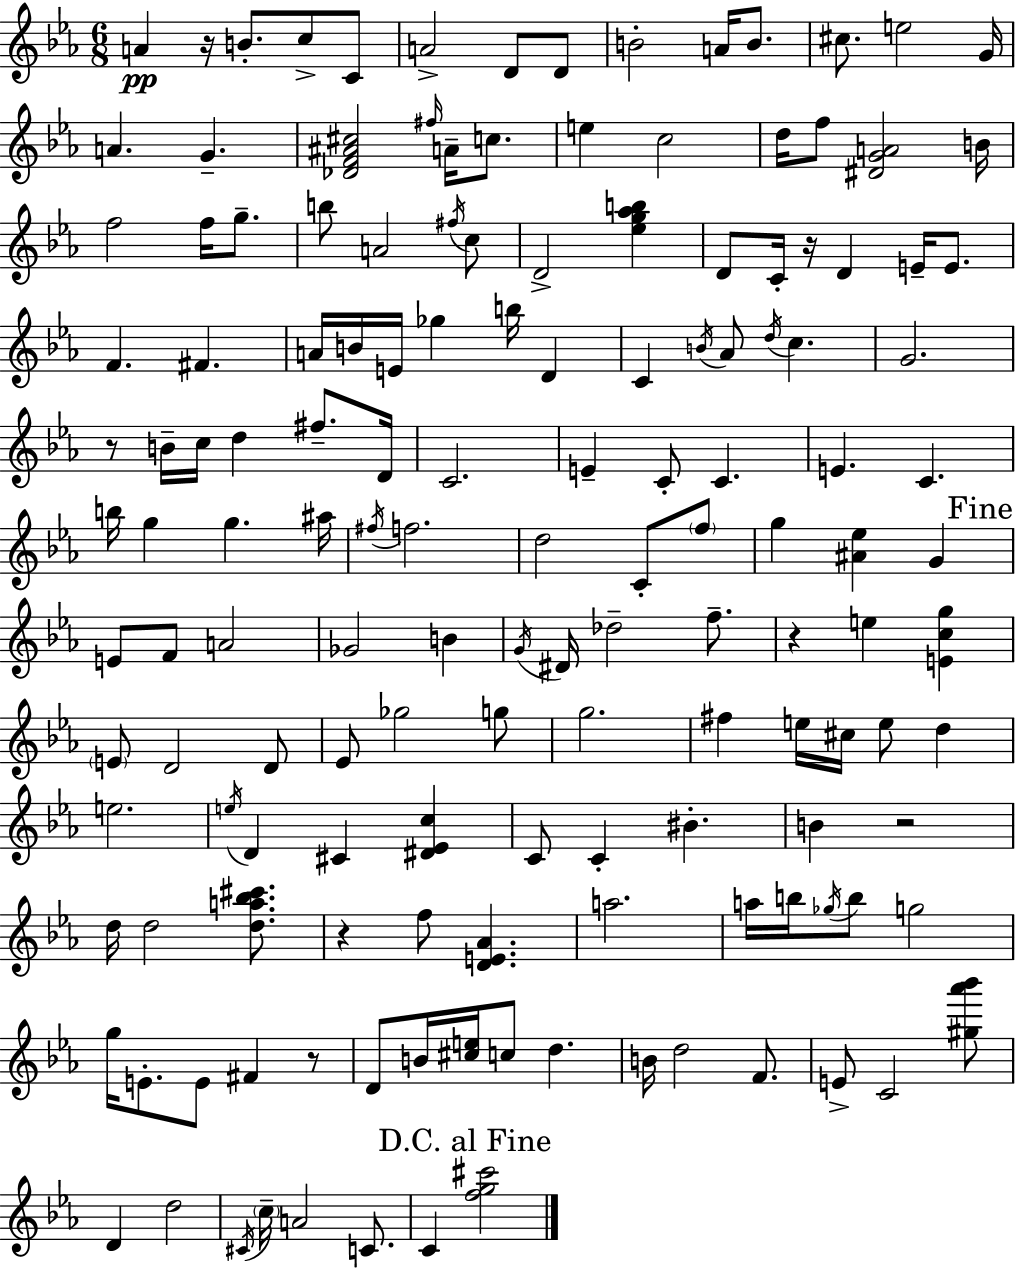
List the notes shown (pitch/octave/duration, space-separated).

A4/q R/s B4/e. C5/e C4/e A4/h D4/e D4/e B4/h A4/s B4/e. C#5/e. E5/h G4/s A4/q. G4/q. [Db4,F4,A#4,C#5]/h {F#5/s} A4/s C5/e. E5/q C5/h D5/s F5/e [D#4,G4,A4]/h B4/s F5/h F5/s G5/e. B5/e A4/h {F#5/s} C5/e D4/h [Eb5,G5,Ab5,B5]/q D4/e C4/s R/s D4/q E4/s E4/e. F4/q. F#4/q. A4/s B4/s E4/s Gb5/q B5/s D4/q C4/q {B4/s} Ab4/e {D5/s} C5/q. G4/h. R/e B4/s C5/s D5/q F#5/e. D4/s C4/h. E4/q C4/e C4/q. E4/q. C4/q. B5/s G5/q G5/q. A#5/s {F#5/s} F5/h. D5/h C4/e F5/e G5/q [A#4,Eb5]/q G4/q E4/e F4/e A4/h Gb4/h B4/q {G4/s} D#4/s Db5/h F5/e. R/q E5/q [E4,C5,G5]/q E4/e D4/h D4/e Eb4/e Gb5/h G5/e G5/h. F#5/q E5/s C#5/s E5/e D5/q E5/h. {E5/s} D4/q C#4/q [D#4,Eb4,C5]/q C4/e C4/q B#4/q. B4/q R/h D5/s D5/h [D5,A5,Bb5,C#6]/e. R/q F5/e [D4,E4,Ab4]/q. A5/h. A5/s B5/s {Gb5/s} B5/e G5/h G5/s E4/e. E4/e F#4/q R/e D4/e B4/s [C#5,E5]/s C5/e D5/q. B4/s D5/h F4/e. E4/e C4/h [G#5,Ab6,Bb6]/e D4/q D5/h {C#4/s} C5/s A4/h C4/e. C4/q [F5,G5,C#6]/h